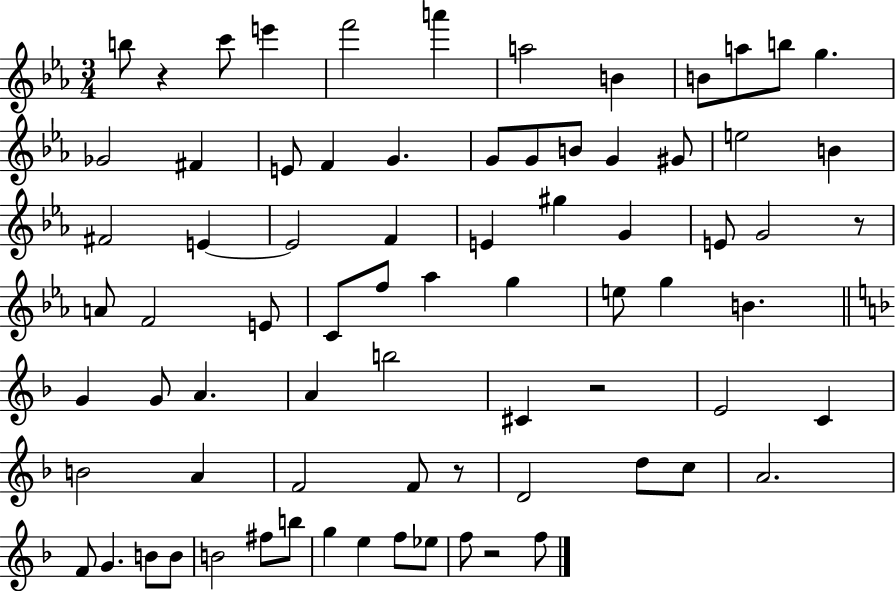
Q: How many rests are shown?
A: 5